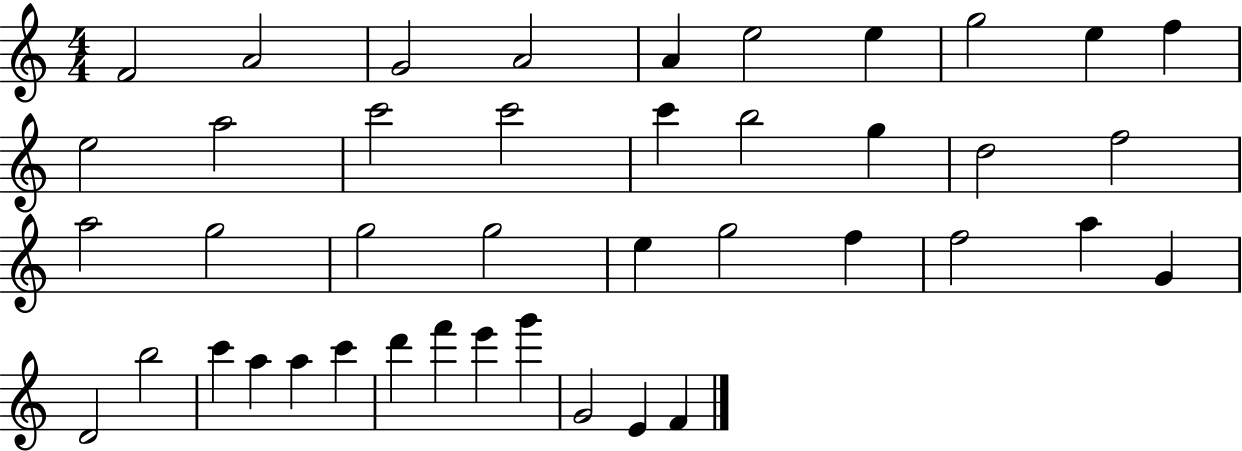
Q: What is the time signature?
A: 4/4